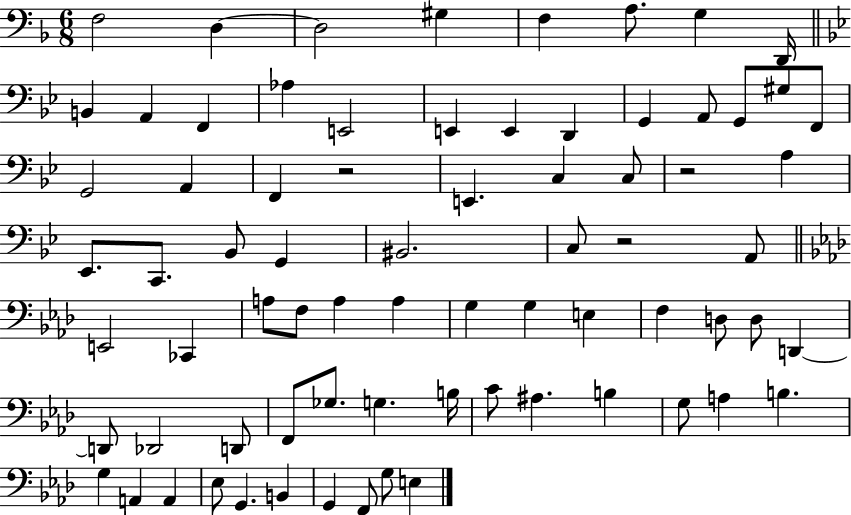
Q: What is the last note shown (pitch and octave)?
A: E3